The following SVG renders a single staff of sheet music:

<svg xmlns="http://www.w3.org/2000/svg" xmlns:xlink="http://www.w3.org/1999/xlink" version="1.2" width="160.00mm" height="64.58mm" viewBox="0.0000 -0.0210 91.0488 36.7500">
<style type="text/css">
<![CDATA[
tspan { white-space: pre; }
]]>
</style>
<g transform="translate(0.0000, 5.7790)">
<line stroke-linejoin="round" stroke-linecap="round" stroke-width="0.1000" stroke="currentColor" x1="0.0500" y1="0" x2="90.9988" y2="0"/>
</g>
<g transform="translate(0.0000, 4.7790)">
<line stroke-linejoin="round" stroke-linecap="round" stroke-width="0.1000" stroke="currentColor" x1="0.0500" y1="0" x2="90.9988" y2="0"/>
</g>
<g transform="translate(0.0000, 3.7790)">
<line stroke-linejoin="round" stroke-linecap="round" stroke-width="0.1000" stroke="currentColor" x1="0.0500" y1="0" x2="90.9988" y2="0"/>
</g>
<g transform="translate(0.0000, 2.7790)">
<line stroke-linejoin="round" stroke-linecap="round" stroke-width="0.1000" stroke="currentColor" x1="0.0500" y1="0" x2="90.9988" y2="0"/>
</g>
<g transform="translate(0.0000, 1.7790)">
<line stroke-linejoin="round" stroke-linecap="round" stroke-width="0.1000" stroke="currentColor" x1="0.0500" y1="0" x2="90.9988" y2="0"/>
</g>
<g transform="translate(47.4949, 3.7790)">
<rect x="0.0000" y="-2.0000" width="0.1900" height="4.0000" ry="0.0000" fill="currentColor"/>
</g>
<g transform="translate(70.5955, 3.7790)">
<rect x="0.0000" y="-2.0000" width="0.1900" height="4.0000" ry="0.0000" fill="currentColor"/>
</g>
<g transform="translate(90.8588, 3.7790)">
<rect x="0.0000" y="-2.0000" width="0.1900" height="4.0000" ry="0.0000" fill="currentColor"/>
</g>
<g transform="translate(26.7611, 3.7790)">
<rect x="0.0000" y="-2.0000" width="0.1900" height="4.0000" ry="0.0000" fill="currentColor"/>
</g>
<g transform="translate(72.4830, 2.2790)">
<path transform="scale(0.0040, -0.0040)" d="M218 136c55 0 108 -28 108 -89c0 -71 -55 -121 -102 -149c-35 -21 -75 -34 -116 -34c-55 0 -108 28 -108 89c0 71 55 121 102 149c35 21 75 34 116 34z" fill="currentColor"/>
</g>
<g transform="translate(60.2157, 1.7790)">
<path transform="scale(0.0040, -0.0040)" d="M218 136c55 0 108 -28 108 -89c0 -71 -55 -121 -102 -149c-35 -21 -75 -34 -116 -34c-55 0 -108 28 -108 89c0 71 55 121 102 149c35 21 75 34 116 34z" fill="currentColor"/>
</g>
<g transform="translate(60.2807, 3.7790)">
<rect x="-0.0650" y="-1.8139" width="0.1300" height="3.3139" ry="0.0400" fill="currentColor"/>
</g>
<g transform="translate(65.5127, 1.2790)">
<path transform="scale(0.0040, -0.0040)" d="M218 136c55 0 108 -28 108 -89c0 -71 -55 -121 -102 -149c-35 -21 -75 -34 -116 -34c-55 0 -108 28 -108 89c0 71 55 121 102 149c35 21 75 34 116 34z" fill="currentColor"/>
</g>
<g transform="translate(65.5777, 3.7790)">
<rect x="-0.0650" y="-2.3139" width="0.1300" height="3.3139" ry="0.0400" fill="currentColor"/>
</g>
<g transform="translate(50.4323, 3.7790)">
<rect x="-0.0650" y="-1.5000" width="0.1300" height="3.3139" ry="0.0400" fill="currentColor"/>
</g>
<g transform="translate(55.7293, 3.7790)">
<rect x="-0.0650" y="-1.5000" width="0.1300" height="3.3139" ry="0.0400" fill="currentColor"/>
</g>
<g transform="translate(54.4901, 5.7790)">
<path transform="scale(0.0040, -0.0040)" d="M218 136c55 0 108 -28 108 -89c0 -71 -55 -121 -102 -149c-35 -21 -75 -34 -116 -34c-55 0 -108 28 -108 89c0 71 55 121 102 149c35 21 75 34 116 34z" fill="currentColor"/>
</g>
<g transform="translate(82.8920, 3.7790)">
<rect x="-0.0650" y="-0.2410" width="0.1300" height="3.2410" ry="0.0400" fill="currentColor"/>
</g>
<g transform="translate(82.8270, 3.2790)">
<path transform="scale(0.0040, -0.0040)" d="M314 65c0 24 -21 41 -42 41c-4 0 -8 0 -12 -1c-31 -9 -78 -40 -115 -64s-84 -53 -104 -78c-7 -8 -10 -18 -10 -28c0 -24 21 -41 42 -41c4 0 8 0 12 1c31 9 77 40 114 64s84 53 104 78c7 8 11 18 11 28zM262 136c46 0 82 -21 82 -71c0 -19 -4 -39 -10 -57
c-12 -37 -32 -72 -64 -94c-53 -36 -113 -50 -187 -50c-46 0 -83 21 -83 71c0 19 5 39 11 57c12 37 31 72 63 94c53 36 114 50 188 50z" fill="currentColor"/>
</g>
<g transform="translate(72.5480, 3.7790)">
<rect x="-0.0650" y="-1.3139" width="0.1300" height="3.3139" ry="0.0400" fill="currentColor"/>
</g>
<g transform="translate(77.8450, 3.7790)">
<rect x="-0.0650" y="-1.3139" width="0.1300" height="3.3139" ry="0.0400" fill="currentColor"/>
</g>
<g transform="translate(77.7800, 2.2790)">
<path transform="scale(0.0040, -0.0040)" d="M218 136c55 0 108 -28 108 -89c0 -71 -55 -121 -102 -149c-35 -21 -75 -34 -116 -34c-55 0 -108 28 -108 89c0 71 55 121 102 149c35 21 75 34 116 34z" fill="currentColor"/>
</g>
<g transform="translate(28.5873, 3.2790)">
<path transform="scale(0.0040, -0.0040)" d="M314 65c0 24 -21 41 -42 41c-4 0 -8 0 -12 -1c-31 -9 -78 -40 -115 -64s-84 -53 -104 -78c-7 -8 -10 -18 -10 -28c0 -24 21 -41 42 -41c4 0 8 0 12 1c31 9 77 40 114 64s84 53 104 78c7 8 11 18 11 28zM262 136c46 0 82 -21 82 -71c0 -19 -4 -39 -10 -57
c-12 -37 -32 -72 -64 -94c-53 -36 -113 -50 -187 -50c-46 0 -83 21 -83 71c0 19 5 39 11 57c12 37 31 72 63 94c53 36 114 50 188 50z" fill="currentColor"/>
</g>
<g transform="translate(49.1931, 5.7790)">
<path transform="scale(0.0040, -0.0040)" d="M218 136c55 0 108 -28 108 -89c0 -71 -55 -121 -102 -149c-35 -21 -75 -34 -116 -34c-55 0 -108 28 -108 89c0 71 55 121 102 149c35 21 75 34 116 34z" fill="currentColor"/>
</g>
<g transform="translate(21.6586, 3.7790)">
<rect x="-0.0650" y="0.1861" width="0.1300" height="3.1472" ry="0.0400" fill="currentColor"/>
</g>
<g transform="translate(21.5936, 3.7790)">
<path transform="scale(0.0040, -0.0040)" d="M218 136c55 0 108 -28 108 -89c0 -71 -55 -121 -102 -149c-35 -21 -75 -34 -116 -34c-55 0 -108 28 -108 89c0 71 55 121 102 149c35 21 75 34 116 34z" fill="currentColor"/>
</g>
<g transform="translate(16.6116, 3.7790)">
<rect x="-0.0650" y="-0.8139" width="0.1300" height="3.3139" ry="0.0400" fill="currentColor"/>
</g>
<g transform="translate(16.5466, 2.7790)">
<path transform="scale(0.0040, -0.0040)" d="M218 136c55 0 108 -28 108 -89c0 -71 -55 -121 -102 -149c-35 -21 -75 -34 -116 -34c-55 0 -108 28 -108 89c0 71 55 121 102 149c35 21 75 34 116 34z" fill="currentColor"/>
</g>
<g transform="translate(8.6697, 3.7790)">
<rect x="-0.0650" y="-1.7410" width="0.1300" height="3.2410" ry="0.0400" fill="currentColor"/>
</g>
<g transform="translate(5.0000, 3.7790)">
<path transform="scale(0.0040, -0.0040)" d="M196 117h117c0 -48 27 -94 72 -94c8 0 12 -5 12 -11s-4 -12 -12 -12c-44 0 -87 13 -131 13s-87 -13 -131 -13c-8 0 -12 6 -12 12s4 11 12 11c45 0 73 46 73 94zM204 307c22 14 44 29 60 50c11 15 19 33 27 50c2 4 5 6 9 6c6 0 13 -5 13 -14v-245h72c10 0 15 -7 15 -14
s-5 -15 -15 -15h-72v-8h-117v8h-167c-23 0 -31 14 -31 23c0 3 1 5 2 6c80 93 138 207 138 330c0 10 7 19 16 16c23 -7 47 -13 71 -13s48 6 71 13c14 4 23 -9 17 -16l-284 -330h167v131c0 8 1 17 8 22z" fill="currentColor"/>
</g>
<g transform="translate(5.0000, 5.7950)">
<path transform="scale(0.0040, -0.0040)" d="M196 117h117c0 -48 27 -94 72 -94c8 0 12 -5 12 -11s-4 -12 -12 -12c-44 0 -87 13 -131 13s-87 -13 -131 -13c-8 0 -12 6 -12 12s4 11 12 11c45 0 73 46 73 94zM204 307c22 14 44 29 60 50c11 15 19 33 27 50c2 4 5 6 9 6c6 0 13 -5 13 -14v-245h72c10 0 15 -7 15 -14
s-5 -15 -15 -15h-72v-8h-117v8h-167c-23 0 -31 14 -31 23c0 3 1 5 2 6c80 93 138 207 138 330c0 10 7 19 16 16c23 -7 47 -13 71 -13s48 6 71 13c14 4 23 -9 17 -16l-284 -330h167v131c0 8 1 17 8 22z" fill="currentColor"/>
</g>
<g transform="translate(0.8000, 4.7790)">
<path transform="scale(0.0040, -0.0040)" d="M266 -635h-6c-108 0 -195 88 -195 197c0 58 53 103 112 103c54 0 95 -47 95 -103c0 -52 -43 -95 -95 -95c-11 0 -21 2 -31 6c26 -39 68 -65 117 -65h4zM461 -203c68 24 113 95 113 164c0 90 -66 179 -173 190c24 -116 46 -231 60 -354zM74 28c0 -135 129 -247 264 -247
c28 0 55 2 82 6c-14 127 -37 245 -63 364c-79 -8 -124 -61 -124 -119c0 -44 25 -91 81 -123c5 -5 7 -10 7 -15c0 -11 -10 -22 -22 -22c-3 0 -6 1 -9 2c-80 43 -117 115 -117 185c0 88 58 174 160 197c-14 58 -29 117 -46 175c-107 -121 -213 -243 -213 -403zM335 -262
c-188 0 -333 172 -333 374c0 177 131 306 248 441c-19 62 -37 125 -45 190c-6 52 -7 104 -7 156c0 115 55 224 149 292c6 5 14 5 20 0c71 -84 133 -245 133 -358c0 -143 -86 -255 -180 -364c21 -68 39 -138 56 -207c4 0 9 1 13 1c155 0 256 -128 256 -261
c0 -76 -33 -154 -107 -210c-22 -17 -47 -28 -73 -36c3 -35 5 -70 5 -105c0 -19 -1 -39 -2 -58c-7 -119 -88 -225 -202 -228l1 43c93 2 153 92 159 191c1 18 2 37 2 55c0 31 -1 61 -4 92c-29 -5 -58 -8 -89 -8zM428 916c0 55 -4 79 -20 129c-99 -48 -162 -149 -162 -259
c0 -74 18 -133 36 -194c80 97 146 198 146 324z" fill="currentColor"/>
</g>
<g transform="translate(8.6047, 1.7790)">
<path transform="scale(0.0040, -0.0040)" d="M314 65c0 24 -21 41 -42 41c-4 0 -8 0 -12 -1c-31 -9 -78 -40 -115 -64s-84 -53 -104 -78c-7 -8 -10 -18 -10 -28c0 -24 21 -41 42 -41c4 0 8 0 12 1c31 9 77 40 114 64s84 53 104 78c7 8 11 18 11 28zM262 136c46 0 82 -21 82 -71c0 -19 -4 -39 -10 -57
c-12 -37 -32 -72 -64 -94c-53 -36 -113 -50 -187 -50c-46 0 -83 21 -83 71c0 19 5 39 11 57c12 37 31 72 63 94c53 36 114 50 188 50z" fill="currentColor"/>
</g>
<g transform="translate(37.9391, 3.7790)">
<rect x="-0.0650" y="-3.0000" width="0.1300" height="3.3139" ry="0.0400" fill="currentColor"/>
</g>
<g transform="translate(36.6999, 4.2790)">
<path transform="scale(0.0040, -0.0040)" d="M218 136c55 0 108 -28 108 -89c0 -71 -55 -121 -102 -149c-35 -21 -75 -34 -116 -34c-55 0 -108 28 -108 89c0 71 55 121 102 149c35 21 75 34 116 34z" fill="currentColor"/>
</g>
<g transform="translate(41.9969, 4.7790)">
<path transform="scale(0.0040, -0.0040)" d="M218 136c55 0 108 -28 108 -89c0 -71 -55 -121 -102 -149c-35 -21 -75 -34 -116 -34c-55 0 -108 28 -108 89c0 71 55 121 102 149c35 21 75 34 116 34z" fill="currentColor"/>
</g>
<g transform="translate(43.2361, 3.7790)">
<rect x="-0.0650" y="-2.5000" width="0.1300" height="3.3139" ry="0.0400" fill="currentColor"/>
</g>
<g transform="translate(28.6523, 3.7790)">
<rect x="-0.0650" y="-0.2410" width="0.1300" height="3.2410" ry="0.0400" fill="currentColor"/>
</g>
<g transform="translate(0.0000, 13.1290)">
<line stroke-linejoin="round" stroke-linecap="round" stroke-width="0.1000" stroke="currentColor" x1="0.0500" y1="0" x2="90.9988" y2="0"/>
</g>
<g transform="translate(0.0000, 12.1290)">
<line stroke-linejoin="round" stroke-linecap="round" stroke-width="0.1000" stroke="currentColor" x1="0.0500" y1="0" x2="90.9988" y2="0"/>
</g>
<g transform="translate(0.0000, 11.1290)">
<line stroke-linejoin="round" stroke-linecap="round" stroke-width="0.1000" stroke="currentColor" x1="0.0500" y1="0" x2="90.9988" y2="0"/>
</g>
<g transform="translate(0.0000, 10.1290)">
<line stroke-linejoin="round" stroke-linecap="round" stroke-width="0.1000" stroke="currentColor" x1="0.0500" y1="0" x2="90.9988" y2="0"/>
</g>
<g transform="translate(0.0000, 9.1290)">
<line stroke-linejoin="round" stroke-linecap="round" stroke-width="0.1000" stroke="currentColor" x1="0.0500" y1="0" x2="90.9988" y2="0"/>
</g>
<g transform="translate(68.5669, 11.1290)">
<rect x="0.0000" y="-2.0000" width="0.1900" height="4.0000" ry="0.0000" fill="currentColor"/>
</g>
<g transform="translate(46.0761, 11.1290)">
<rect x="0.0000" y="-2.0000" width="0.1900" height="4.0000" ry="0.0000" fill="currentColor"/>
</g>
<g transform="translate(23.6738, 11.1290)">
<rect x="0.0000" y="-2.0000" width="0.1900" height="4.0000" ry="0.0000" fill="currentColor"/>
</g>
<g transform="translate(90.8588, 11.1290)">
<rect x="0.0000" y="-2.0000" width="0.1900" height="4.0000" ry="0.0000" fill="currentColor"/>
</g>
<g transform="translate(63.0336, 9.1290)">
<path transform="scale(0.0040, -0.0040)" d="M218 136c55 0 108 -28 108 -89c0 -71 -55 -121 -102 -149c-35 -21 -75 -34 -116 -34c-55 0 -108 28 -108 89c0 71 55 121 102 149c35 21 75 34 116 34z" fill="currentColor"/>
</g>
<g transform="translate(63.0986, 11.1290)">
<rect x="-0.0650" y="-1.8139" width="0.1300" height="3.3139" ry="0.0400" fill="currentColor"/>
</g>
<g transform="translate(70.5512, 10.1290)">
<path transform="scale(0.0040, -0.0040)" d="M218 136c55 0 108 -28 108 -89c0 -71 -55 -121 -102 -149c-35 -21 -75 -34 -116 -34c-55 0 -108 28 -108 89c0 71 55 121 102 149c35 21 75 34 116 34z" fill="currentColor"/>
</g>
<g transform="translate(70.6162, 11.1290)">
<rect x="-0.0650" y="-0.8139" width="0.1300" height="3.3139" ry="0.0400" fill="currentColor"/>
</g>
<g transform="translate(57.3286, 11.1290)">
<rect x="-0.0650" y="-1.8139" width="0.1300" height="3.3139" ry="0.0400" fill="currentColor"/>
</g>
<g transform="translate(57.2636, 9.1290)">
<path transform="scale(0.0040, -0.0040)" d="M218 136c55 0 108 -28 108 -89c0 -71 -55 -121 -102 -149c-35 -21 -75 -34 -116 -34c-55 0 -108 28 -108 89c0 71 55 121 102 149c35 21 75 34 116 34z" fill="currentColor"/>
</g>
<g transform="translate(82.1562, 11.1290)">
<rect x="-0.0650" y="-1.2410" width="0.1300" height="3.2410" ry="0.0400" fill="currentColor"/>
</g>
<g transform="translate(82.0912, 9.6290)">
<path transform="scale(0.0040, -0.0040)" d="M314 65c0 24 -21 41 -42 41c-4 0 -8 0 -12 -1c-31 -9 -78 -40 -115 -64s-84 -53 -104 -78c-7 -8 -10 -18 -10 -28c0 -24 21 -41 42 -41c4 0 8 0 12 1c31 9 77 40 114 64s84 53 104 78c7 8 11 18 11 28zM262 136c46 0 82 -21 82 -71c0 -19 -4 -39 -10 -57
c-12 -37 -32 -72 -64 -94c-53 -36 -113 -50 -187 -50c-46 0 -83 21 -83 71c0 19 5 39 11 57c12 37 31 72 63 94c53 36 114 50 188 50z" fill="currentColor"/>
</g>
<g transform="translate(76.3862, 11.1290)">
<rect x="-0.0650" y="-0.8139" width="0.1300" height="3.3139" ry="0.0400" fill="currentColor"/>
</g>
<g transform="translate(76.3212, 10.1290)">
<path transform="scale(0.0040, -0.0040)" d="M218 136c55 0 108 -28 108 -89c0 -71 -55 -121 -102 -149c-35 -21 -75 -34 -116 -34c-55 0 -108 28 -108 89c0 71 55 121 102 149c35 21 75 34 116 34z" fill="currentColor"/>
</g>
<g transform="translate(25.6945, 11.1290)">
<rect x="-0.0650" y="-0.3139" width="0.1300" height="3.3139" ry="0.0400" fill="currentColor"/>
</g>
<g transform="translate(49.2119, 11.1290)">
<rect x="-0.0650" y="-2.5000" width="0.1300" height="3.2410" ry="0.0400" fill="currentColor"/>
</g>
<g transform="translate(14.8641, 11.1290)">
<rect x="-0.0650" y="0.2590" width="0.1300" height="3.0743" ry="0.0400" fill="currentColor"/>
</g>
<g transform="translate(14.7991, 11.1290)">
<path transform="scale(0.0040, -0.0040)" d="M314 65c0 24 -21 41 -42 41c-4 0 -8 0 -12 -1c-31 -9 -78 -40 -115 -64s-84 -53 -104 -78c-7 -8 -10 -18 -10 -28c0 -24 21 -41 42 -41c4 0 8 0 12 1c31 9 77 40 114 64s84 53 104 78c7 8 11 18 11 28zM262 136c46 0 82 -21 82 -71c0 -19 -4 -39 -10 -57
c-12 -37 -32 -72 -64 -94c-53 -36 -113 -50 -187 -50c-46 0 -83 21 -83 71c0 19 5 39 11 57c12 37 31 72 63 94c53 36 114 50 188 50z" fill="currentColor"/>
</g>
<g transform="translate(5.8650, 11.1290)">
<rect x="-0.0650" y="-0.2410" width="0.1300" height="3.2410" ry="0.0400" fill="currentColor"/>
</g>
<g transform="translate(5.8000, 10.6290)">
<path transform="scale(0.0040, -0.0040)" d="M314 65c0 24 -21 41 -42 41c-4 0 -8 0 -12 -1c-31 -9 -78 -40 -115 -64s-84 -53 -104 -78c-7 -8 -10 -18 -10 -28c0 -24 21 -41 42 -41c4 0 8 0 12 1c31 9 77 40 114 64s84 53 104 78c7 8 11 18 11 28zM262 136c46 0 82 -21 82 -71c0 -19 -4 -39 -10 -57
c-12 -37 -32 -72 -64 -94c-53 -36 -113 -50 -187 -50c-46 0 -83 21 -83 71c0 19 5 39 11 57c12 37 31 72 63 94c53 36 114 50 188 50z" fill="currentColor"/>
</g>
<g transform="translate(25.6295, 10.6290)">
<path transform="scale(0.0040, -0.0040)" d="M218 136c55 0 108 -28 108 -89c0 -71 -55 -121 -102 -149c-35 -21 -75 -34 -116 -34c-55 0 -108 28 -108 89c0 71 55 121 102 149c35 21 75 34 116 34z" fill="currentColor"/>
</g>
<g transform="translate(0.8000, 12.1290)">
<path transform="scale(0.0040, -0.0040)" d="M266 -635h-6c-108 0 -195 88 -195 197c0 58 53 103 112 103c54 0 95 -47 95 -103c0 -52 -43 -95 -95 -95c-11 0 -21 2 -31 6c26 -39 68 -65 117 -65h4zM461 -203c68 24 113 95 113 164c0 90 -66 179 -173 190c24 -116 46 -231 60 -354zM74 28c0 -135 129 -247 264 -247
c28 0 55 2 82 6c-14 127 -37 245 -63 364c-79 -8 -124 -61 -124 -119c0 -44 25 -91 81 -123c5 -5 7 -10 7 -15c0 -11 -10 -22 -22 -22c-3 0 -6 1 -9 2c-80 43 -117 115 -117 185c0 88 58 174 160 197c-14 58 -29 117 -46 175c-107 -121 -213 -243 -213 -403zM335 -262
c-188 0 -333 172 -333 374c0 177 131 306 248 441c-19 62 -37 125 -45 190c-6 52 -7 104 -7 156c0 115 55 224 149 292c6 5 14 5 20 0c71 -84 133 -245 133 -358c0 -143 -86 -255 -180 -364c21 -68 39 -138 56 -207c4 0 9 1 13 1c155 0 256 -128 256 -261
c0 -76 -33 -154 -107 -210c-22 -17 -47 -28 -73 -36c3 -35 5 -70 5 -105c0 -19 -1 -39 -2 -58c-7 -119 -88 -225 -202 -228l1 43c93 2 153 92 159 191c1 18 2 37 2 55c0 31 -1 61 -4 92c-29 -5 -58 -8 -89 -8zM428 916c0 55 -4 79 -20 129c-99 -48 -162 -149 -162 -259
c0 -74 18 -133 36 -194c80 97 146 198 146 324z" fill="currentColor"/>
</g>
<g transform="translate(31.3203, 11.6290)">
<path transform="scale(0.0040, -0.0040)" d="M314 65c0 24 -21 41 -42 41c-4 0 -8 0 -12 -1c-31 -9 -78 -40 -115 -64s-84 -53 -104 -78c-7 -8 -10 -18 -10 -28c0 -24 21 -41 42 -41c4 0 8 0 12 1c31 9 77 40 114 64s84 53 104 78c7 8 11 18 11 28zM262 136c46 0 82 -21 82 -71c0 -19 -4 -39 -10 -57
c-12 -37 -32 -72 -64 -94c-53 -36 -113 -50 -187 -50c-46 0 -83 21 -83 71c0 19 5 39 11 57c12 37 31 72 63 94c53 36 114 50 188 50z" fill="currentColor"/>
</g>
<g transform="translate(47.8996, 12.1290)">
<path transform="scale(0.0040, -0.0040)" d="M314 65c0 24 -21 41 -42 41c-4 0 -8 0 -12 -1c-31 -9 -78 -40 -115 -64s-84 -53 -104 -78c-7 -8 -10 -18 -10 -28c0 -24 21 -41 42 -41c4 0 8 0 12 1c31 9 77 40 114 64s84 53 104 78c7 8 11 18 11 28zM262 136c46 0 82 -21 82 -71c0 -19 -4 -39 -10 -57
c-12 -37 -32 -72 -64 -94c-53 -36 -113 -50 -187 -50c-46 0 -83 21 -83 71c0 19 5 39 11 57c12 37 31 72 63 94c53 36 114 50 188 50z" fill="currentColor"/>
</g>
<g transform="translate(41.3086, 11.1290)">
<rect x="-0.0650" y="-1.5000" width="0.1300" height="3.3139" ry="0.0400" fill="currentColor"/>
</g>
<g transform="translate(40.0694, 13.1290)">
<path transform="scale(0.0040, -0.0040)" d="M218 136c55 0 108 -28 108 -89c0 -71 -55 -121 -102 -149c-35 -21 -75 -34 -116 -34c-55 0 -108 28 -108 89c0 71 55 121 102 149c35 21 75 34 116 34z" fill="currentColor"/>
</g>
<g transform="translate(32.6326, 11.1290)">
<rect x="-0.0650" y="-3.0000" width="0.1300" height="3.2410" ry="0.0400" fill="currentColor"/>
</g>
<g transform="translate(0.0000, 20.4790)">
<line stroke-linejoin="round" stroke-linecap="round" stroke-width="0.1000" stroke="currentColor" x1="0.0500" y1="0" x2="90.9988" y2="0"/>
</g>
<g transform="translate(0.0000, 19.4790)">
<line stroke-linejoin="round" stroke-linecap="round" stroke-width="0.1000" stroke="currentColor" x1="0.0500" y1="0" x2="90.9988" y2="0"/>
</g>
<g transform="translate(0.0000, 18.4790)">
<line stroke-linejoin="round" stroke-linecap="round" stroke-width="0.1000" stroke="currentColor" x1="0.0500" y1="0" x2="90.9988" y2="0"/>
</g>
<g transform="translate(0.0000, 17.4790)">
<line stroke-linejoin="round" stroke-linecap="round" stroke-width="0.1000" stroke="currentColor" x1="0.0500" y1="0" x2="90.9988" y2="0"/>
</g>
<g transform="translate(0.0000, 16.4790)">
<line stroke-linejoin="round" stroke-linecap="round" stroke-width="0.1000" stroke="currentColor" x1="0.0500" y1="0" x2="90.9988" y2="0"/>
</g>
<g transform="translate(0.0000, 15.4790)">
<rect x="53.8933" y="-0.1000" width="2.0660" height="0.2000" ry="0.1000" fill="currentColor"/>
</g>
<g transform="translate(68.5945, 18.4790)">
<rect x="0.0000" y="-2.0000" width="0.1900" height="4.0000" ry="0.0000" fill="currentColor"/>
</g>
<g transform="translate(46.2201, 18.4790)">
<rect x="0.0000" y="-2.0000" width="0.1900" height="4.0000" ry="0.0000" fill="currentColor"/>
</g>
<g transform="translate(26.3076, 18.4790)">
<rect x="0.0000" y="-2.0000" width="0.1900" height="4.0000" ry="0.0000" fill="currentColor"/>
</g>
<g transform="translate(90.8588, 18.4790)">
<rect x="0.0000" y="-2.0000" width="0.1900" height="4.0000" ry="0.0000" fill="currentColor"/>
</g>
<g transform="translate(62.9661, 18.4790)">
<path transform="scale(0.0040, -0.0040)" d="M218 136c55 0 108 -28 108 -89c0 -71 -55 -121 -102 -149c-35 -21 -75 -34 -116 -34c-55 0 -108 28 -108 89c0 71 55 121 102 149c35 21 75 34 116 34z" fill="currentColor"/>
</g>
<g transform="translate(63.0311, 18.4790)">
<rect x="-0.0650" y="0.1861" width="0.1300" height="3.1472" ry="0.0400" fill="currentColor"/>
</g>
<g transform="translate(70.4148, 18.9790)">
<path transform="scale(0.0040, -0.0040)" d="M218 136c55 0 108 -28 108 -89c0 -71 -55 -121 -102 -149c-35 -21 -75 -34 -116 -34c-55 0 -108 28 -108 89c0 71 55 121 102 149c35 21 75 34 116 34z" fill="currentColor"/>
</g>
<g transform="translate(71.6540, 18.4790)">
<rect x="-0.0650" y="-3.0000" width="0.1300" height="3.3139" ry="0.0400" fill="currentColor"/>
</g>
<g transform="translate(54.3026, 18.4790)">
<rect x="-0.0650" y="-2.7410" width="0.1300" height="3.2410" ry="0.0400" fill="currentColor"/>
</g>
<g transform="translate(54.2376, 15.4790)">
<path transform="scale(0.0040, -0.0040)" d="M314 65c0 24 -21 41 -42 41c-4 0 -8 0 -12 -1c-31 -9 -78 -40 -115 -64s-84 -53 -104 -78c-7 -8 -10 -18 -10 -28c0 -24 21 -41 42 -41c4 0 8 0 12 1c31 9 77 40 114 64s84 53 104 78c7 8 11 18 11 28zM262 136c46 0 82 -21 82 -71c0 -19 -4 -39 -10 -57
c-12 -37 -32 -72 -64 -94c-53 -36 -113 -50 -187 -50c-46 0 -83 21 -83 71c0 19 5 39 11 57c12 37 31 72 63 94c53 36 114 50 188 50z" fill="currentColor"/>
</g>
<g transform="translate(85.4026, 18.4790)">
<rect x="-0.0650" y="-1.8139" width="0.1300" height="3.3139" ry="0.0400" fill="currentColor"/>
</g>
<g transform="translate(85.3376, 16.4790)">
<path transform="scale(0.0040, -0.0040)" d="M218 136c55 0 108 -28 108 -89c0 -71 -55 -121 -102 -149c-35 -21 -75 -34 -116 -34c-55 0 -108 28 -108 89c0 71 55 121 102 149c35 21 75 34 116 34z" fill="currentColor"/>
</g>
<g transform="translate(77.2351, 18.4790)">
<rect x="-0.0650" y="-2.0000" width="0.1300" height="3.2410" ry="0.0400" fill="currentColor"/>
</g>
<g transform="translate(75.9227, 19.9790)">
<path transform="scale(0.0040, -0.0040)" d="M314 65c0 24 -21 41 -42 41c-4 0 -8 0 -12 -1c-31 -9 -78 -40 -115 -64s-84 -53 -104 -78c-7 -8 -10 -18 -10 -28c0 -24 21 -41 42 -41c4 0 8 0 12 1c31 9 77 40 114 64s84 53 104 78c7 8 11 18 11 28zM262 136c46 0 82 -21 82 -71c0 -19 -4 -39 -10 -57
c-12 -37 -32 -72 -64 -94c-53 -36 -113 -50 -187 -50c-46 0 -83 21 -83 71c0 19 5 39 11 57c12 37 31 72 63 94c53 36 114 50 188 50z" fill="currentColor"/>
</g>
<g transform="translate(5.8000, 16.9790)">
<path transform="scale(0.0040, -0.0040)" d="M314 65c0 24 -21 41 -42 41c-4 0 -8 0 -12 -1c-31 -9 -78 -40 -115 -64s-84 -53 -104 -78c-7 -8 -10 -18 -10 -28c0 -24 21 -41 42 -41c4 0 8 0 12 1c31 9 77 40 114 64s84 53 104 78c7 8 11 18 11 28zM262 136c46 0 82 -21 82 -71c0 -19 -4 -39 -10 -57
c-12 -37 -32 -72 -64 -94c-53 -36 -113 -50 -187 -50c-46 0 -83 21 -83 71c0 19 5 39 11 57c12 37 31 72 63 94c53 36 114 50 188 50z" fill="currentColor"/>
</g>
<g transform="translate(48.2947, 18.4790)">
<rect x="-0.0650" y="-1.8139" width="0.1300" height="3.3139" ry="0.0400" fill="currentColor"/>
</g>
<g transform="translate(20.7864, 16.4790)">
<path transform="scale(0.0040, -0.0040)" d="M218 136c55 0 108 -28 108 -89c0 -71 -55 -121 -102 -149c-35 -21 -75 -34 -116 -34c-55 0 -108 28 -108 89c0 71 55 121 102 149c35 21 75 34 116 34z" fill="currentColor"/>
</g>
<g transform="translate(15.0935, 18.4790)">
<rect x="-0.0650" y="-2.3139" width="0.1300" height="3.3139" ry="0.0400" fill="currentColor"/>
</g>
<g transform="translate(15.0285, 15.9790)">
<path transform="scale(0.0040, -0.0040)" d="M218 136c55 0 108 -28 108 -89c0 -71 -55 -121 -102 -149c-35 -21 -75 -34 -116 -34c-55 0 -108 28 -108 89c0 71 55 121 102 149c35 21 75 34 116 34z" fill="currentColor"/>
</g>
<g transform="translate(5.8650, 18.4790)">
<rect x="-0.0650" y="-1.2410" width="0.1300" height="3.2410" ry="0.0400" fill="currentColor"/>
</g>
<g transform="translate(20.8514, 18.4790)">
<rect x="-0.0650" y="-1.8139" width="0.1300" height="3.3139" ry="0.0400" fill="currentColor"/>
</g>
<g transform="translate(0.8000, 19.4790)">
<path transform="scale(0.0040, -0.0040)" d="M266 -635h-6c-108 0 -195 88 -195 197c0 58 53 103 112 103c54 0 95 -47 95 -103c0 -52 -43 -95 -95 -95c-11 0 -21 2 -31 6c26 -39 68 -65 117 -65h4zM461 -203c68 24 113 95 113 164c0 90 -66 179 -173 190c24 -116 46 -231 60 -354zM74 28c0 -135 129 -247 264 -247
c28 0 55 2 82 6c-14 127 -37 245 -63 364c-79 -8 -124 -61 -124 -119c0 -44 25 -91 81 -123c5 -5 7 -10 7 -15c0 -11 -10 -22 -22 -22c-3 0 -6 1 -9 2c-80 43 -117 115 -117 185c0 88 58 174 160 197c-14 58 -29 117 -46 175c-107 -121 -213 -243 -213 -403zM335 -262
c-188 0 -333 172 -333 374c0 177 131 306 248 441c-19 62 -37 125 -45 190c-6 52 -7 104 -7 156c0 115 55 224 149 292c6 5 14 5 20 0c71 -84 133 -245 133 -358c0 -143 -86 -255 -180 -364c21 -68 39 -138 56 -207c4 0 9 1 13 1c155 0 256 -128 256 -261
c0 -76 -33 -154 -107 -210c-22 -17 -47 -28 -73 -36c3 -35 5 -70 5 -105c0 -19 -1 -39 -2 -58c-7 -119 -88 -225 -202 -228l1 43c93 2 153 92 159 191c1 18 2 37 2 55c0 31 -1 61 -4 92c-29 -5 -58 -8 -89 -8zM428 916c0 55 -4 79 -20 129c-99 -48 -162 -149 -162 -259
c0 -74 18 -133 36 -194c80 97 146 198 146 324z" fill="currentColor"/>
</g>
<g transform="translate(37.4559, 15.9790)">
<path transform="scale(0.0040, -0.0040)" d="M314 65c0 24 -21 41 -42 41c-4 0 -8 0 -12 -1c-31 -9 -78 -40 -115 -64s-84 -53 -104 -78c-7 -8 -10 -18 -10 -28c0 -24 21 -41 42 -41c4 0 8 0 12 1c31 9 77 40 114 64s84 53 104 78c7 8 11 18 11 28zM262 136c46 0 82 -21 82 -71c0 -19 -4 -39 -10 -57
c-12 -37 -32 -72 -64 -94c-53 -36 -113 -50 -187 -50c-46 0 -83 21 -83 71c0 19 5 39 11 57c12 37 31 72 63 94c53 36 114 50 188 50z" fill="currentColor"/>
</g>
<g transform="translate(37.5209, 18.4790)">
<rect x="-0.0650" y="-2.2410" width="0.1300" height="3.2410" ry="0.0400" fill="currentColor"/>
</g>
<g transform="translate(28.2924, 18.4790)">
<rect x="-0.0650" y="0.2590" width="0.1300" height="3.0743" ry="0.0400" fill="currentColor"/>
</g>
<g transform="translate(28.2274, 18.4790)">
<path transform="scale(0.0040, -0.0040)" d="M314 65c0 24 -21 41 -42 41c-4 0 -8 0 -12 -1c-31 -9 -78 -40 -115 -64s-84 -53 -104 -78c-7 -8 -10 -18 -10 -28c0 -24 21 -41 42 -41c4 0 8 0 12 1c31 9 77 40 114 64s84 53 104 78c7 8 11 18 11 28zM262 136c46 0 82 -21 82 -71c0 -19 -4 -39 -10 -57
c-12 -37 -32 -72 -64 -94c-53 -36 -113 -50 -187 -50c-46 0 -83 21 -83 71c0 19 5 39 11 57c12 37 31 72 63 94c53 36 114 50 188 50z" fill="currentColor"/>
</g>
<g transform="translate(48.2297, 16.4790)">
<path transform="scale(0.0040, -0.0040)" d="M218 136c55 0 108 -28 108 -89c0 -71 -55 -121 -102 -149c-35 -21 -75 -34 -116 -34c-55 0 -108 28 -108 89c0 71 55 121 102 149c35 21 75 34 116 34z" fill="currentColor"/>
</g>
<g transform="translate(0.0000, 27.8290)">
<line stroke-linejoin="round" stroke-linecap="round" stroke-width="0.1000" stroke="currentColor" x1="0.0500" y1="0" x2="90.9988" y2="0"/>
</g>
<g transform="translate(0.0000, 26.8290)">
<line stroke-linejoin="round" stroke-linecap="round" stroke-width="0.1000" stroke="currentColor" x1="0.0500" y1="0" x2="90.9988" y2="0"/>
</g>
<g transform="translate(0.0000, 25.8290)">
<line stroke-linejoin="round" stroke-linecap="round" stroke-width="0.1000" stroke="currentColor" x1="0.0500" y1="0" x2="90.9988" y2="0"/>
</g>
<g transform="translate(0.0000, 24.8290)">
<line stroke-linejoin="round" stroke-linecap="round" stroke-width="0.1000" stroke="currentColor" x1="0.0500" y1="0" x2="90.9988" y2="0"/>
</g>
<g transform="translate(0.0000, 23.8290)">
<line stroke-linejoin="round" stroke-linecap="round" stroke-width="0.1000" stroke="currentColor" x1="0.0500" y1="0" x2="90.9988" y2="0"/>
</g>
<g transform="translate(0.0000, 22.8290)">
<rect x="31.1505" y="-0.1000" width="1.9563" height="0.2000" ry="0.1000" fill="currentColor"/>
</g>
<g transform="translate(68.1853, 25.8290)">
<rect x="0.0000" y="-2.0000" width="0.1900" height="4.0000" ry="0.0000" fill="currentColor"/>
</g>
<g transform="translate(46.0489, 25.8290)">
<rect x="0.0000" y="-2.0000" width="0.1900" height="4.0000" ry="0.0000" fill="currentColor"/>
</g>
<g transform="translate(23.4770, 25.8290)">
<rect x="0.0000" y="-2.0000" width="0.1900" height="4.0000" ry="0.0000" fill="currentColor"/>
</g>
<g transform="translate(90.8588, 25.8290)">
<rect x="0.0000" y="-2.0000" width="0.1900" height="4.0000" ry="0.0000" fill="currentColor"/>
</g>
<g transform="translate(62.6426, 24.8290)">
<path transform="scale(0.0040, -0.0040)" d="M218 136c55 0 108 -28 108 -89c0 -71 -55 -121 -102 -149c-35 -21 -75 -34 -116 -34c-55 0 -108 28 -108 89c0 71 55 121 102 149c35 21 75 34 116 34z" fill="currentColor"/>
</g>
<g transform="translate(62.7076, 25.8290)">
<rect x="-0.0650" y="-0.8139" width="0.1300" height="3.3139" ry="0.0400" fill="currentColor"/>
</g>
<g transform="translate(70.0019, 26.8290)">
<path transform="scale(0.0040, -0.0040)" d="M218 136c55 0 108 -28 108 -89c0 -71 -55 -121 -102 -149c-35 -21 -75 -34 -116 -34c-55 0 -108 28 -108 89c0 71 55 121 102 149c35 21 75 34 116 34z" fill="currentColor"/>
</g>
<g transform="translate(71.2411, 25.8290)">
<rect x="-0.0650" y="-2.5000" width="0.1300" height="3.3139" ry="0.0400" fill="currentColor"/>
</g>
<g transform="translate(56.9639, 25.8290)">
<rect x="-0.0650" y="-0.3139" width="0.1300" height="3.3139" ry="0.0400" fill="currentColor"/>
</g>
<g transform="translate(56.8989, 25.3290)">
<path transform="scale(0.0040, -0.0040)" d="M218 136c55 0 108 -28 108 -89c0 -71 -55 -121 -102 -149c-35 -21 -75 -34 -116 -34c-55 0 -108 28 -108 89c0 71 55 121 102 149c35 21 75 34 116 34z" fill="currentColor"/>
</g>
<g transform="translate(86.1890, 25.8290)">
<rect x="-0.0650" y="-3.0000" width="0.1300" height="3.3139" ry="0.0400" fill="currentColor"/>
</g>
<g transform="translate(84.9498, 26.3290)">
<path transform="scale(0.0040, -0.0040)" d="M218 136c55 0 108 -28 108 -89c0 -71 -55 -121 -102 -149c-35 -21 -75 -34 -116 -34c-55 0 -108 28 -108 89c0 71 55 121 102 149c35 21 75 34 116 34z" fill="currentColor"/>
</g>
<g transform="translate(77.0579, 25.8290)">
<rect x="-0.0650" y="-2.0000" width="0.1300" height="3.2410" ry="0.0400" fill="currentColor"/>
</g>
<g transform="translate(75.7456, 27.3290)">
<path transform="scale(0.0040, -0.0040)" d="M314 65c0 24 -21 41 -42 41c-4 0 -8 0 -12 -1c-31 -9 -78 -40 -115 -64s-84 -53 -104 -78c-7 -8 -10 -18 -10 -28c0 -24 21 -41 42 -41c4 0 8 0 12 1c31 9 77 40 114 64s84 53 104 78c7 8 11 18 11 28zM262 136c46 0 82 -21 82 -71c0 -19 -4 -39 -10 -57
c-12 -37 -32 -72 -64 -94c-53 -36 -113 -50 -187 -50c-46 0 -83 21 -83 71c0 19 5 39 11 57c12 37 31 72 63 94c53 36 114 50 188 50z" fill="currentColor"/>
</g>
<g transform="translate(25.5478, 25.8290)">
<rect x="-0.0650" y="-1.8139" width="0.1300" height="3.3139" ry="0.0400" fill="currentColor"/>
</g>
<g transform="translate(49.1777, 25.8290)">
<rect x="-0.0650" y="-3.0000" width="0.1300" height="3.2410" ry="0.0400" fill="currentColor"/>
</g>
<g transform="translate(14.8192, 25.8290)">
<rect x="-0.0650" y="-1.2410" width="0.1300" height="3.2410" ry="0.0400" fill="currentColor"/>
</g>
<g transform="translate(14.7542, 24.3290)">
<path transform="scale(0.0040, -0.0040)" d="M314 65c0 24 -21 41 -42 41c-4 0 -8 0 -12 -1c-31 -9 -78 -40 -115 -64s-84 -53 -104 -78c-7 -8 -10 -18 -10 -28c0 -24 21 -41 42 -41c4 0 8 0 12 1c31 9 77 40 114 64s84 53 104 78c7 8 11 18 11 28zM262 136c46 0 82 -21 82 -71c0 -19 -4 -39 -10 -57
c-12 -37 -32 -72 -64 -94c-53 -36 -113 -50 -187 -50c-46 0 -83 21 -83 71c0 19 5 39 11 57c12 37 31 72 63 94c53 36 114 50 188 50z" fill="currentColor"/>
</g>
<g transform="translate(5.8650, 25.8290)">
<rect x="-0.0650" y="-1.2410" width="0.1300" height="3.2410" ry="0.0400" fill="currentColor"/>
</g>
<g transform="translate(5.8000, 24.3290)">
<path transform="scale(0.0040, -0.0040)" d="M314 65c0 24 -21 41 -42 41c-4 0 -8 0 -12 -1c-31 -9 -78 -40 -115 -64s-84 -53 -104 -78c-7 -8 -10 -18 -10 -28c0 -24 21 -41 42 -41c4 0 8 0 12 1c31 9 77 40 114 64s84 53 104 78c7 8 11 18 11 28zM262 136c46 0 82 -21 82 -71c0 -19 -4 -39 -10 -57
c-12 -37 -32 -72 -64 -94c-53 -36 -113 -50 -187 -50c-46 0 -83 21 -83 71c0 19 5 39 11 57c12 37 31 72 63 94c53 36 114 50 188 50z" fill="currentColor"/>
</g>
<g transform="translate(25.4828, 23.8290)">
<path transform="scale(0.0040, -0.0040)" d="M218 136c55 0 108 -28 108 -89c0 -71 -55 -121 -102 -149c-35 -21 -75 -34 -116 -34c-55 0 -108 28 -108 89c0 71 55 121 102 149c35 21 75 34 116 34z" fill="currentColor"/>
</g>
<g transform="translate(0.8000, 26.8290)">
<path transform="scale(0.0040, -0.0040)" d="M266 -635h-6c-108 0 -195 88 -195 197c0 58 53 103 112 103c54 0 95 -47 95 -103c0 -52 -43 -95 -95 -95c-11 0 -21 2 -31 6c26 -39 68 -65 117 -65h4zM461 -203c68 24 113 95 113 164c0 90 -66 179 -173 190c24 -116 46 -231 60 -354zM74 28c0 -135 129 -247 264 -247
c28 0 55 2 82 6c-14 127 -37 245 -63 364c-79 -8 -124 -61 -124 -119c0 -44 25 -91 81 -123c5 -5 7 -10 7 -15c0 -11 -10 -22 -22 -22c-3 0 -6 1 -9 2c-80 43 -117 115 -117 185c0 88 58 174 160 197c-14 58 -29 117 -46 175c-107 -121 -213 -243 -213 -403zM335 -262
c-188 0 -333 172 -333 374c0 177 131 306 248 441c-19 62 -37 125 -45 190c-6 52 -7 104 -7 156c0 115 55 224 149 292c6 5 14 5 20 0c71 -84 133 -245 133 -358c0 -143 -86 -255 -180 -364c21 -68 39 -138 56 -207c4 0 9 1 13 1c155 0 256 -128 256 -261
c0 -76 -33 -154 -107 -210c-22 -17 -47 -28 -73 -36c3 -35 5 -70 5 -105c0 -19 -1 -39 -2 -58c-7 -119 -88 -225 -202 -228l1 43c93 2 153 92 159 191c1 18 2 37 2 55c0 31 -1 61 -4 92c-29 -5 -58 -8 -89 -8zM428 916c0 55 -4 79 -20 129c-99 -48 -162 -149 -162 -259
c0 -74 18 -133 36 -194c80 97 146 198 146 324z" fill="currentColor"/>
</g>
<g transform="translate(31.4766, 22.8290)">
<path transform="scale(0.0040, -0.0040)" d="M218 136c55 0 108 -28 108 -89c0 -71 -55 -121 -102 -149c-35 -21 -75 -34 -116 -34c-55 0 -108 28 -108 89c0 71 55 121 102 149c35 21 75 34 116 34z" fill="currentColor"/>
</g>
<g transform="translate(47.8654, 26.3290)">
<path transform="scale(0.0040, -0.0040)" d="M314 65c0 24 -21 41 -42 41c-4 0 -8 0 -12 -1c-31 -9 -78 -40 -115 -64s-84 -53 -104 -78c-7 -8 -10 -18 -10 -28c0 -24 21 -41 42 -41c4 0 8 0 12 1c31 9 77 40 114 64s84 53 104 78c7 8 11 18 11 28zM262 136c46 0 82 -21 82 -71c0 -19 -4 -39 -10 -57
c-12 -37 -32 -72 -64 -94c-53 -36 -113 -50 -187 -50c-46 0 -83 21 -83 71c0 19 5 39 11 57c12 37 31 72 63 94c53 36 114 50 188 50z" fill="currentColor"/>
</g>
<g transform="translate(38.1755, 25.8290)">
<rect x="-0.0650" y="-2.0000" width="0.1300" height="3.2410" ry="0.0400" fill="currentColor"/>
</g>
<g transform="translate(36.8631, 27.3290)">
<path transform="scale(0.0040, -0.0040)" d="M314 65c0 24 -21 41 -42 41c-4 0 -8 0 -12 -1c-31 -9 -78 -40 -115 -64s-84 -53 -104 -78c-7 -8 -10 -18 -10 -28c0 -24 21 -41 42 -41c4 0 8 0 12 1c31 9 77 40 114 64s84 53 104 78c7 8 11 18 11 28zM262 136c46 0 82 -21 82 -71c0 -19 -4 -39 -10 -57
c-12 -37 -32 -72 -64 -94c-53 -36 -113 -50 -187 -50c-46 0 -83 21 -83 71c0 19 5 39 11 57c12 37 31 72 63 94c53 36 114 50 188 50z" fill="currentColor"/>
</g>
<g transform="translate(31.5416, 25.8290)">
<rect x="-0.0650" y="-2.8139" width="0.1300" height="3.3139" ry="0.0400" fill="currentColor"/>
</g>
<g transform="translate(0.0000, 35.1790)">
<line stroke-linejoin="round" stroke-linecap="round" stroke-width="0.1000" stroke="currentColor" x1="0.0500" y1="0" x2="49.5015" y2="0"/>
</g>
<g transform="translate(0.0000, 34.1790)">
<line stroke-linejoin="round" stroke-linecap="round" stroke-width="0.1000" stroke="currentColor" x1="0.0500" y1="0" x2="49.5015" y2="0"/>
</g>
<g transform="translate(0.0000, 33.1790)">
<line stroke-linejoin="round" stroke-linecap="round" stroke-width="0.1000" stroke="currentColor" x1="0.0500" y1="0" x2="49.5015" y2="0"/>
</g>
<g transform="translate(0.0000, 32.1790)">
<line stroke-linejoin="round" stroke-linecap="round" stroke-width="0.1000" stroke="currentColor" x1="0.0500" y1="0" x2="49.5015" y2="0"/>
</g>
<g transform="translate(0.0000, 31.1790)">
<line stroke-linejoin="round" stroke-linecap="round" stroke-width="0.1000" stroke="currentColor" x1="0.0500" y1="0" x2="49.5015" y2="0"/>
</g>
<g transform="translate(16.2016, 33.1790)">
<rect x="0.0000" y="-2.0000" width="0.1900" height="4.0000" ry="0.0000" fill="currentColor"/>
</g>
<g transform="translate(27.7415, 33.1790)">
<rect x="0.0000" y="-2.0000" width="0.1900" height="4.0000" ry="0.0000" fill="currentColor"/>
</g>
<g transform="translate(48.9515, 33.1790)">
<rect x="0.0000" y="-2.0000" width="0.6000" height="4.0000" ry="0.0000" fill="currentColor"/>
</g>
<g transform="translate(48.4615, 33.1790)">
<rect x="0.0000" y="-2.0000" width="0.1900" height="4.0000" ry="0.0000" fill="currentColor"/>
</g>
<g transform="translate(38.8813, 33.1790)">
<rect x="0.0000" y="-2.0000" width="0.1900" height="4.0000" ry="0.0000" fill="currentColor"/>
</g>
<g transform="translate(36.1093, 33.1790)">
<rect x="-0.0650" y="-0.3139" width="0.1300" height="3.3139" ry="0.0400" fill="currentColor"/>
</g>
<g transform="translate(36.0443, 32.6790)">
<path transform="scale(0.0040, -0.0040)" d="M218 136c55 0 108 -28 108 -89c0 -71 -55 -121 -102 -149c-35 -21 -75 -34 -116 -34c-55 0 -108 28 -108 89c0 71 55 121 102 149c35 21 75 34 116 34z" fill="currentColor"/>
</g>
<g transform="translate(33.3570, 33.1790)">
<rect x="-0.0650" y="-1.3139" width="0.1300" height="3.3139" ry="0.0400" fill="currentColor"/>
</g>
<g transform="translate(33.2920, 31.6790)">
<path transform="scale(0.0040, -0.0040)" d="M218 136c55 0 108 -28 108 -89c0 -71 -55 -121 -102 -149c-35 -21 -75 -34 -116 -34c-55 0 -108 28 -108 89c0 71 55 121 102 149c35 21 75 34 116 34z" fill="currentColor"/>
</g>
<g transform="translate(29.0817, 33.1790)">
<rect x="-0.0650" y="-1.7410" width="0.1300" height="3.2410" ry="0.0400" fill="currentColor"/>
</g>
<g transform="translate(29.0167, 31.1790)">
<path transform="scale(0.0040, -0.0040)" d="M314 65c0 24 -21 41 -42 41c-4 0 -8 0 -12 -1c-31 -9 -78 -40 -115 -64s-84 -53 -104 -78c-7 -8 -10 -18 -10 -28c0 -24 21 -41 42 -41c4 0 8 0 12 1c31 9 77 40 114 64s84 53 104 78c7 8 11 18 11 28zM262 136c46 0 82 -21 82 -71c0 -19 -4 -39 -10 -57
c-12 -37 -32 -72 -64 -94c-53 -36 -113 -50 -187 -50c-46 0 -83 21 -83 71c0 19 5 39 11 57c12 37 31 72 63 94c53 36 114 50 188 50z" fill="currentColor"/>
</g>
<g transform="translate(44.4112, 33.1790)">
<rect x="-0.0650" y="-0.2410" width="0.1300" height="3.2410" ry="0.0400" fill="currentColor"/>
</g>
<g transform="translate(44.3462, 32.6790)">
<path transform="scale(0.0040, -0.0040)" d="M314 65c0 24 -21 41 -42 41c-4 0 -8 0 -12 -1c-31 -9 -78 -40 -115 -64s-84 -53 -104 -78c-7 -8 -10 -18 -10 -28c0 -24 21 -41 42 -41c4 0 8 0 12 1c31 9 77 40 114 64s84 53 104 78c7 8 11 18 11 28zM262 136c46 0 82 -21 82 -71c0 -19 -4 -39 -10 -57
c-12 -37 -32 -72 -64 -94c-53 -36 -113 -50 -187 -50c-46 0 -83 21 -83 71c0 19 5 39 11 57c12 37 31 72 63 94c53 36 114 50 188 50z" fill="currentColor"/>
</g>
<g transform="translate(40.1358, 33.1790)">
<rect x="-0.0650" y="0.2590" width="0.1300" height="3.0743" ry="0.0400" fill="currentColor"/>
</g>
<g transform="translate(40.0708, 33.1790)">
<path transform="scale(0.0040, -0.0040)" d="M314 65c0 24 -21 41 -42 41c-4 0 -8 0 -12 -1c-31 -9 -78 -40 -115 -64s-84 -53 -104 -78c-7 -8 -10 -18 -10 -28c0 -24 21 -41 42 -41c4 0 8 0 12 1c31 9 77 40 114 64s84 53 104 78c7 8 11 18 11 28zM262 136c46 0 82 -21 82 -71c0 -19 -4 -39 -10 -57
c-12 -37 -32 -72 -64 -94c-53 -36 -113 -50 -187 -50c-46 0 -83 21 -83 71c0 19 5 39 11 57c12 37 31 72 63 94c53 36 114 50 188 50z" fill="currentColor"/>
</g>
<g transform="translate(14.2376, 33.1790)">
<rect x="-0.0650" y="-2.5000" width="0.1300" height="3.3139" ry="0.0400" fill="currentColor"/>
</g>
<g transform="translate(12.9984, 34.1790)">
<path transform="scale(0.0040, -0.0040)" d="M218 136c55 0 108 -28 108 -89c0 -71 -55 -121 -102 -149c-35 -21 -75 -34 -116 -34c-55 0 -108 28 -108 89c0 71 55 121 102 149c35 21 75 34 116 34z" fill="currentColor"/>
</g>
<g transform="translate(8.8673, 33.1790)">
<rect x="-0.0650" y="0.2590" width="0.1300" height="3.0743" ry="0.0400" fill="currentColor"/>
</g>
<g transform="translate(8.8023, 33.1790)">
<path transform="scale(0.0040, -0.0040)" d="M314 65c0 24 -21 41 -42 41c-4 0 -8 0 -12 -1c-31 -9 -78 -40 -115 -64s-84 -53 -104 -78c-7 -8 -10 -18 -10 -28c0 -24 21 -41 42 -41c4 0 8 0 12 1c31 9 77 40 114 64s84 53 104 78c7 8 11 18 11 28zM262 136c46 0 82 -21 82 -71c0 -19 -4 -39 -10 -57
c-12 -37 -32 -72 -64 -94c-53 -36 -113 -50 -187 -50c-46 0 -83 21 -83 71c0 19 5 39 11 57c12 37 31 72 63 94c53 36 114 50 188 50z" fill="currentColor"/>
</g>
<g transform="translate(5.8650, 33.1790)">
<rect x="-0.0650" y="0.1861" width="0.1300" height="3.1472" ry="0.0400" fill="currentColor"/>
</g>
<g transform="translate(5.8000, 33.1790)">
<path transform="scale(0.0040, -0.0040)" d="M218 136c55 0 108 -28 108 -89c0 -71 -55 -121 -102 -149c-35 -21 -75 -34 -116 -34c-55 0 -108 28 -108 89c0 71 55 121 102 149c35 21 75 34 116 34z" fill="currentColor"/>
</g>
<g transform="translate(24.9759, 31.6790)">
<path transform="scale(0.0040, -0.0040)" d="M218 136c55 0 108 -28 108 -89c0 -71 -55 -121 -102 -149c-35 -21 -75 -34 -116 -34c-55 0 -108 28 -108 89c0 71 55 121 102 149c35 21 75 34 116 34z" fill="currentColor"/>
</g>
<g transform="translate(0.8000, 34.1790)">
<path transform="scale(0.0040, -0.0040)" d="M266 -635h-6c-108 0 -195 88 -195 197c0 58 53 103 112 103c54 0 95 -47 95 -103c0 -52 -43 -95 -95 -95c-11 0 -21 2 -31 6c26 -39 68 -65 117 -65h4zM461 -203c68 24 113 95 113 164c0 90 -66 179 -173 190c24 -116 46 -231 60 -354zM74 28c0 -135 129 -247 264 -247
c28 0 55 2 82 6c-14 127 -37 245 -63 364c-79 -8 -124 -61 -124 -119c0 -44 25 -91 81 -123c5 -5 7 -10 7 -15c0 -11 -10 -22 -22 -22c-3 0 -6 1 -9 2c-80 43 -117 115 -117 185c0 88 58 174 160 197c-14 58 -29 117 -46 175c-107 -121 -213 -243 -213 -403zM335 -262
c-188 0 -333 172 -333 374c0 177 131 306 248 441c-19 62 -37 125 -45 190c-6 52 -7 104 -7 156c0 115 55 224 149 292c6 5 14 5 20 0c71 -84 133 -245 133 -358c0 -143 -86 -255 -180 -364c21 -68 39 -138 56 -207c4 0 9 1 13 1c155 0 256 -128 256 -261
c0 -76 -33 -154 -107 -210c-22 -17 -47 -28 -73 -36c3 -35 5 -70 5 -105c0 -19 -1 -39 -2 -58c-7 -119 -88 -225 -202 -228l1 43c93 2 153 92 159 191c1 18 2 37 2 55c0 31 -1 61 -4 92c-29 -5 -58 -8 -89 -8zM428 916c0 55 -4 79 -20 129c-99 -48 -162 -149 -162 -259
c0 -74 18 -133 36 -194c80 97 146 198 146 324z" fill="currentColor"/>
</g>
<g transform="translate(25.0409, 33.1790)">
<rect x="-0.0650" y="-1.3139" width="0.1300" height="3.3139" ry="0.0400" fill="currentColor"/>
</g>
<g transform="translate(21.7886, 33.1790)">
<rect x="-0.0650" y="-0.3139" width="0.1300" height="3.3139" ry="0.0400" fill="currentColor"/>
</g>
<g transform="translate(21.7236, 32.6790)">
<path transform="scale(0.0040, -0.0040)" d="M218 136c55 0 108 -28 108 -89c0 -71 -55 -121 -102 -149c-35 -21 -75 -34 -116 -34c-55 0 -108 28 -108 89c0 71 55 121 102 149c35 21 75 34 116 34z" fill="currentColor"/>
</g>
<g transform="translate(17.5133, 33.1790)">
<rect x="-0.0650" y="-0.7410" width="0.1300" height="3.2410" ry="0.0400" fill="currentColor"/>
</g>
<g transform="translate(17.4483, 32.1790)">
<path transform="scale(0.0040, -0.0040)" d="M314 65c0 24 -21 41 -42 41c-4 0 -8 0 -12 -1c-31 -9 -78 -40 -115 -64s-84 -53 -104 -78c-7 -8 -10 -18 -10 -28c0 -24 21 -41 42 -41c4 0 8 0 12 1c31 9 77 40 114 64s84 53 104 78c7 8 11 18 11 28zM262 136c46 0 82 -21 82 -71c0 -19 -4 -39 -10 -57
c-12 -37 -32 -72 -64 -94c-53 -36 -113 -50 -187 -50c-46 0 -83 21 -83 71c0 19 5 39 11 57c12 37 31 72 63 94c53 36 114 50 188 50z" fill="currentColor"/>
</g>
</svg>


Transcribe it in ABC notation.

X:1
T:
M:4/4
L:1/8
K:C
f4 d2 B2 | c4 A2 G2 | E2 E2 f2 g2 | e2 e2 c4 |
c4 B4 | c2 A4 E2 | G4 f2 f2 | d2 d2 e4 |
e4 g2 f2 | B4 g4 | f2 a4 B2 | A2 F4 f2 |
e4 e4 | f2 a2 F4 | A4 c2 d2 | G2 F4 A2 |
B2 B4 G2 | d4 c2 e2 | f4 e2 c2 | B4 c4 |]